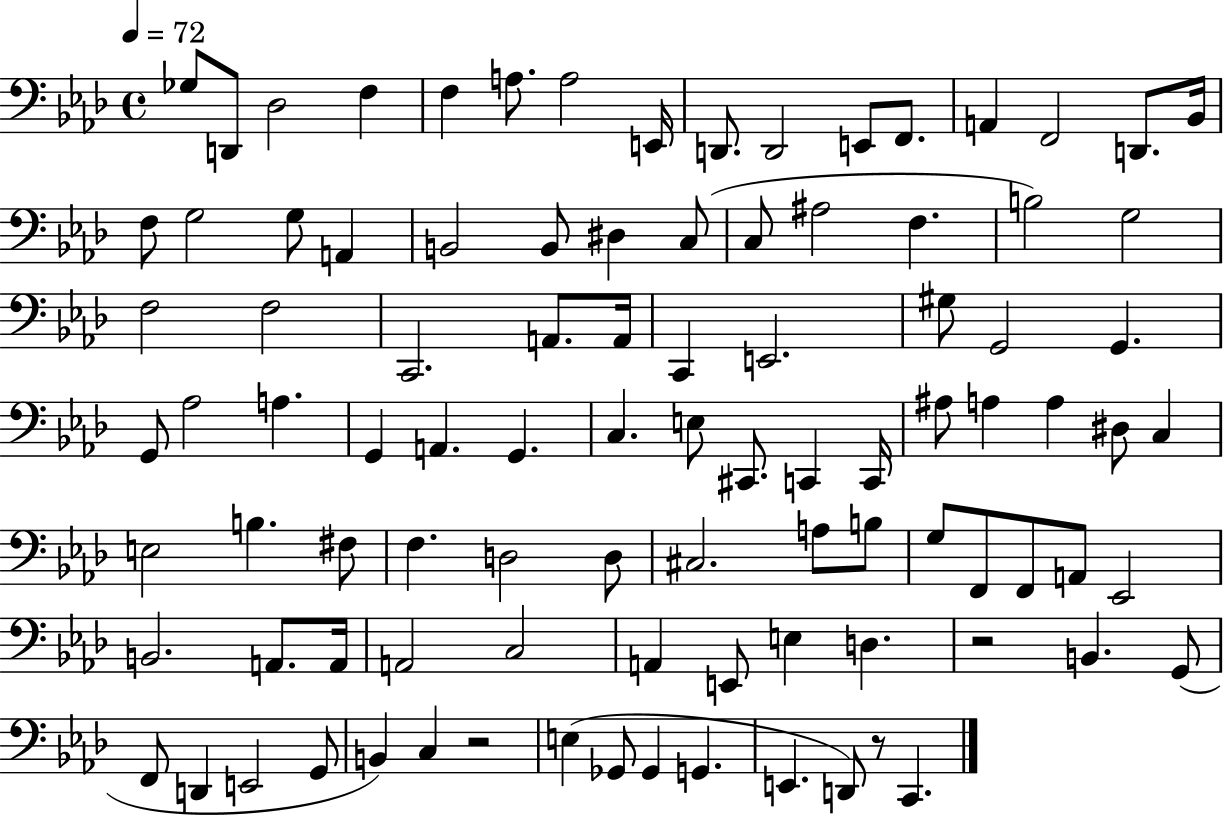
Gb3/e D2/e Db3/h F3/q F3/q A3/e. A3/h E2/s D2/e. D2/h E2/e F2/e. A2/q F2/h D2/e. Bb2/s F3/e G3/h G3/e A2/q B2/h B2/e D#3/q C3/e C3/e A#3/h F3/q. B3/h G3/h F3/h F3/h C2/h. A2/e. A2/s C2/q E2/h. G#3/e G2/h G2/q. G2/e Ab3/h A3/q. G2/q A2/q. G2/q. C3/q. E3/e C#2/e. C2/q C2/s A#3/e A3/q A3/q D#3/e C3/q E3/h B3/q. F#3/e F3/q. D3/h D3/e C#3/h. A3/e B3/e G3/e F2/e F2/e A2/e Eb2/h B2/h. A2/e. A2/s A2/h C3/h A2/q E2/e E3/q D3/q. R/h B2/q. G2/e F2/e D2/q E2/h G2/e B2/q C3/q R/h E3/q Gb2/e Gb2/q G2/q. E2/q. D2/e R/e C2/q.